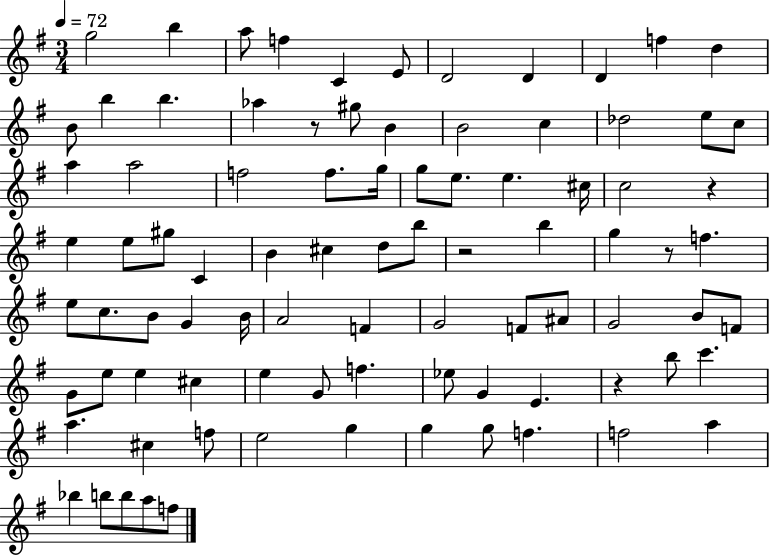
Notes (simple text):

G5/h B5/q A5/e F5/q C4/q E4/e D4/h D4/q D4/q F5/q D5/q B4/e B5/q B5/q. Ab5/q R/e G#5/e B4/q B4/h C5/q Db5/h E5/e C5/e A5/q A5/h F5/h F5/e. G5/s G5/e E5/e. E5/q. C#5/s C5/h R/q E5/q E5/e G#5/e C4/q B4/q C#5/q D5/e B5/e R/h B5/q G5/q R/e F5/q. E5/e C5/e. B4/e G4/q B4/s A4/h F4/q G4/h F4/e A#4/e G4/h B4/e F4/e G4/e E5/e E5/q C#5/q E5/q G4/e F5/q. Eb5/e G4/q E4/q. R/q B5/e C6/q. A5/q. C#5/q F5/e E5/h G5/q G5/q G5/e F5/q. F5/h A5/q Bb5/q B5/e B5/e A5/e F5/e